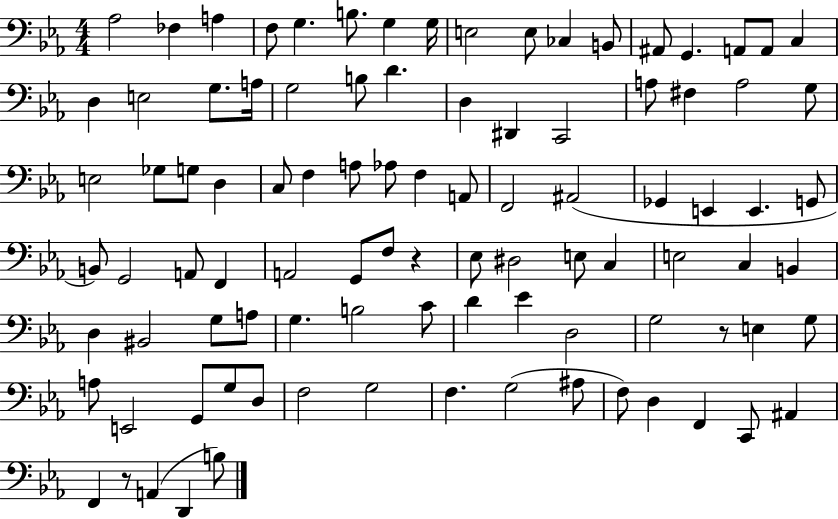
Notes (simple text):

Ab3/h Fb3/q A3/q F3/e G3/q. B3/e. G3/q G3/s E3/h E3/e Cb3/q B2/e A#2/e G2/q. A2/e A2/e C3/q D3/q E3/h G3/e. A3/s G3/h B3/e D4/q. D3/q D#2/q C2/h A3/e F#3/q A3/h G3/e E3/h Gb3/e G3/e D3/q C3/e F3/q A3/e Ab3/e F3/q A2/e F2/h A#2/h Gb2/q E2/q E2/q. G2/e B2/e G2/h A2/e F2/q A2/h G2/e F3/e R/q Eb3/e D#3/h E3/e C3/q E3/h C3/q B2/q D3/q B#2/h G3/e A3/e G3/q. B3/h C4/e D4/q Eb4/q D3/h G3/h R/e E3/q G3/e A3/e E2/h G2/e G3/e D3/e F3/h G3/h F3/q. G3/h A#3/e F3/e D3/q F2/q C2/e A#2/q F2/q R/e A2/q D2/q B3/e